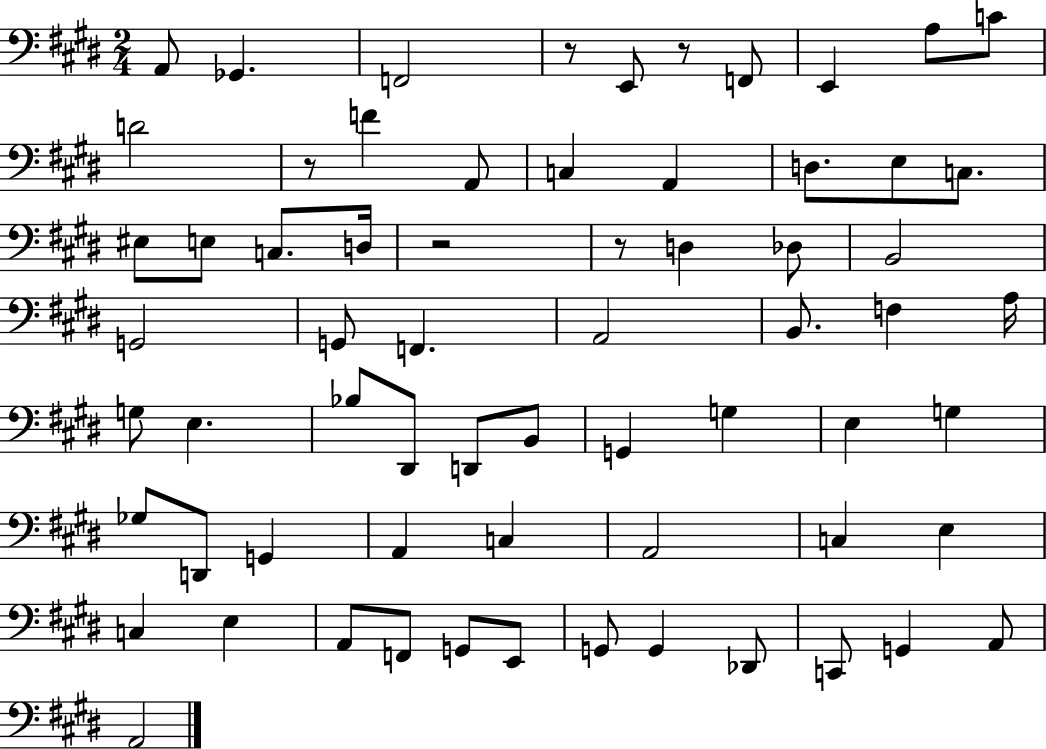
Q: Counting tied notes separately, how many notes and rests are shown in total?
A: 66